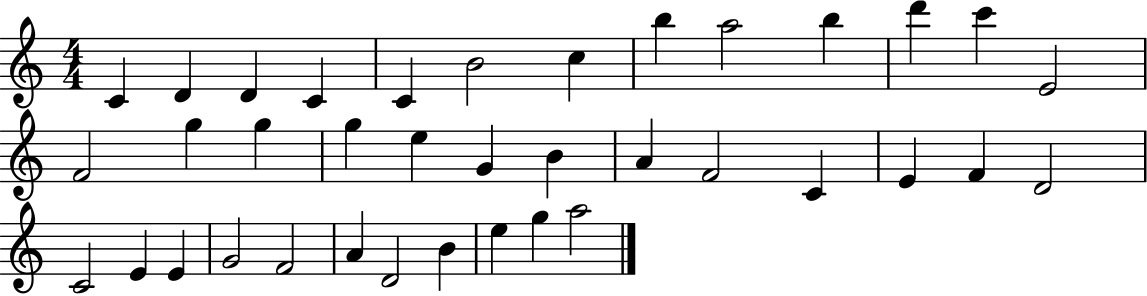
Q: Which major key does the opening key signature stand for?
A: C major